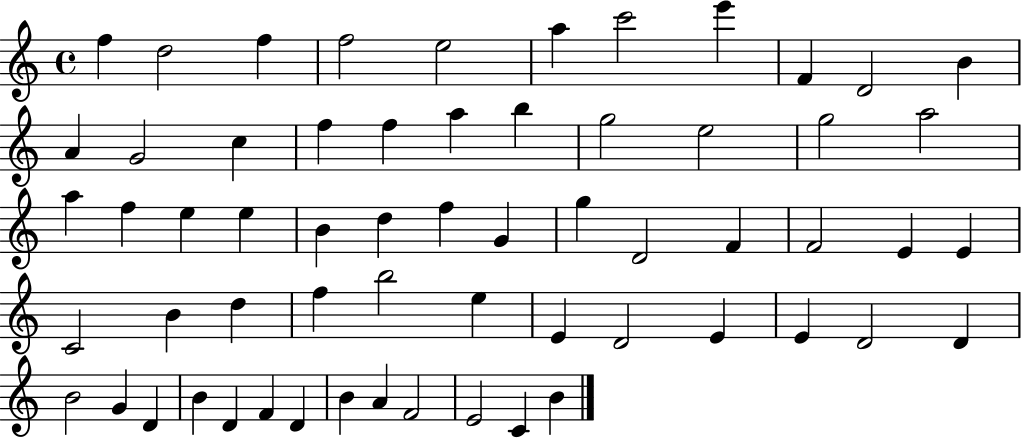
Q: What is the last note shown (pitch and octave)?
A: B4